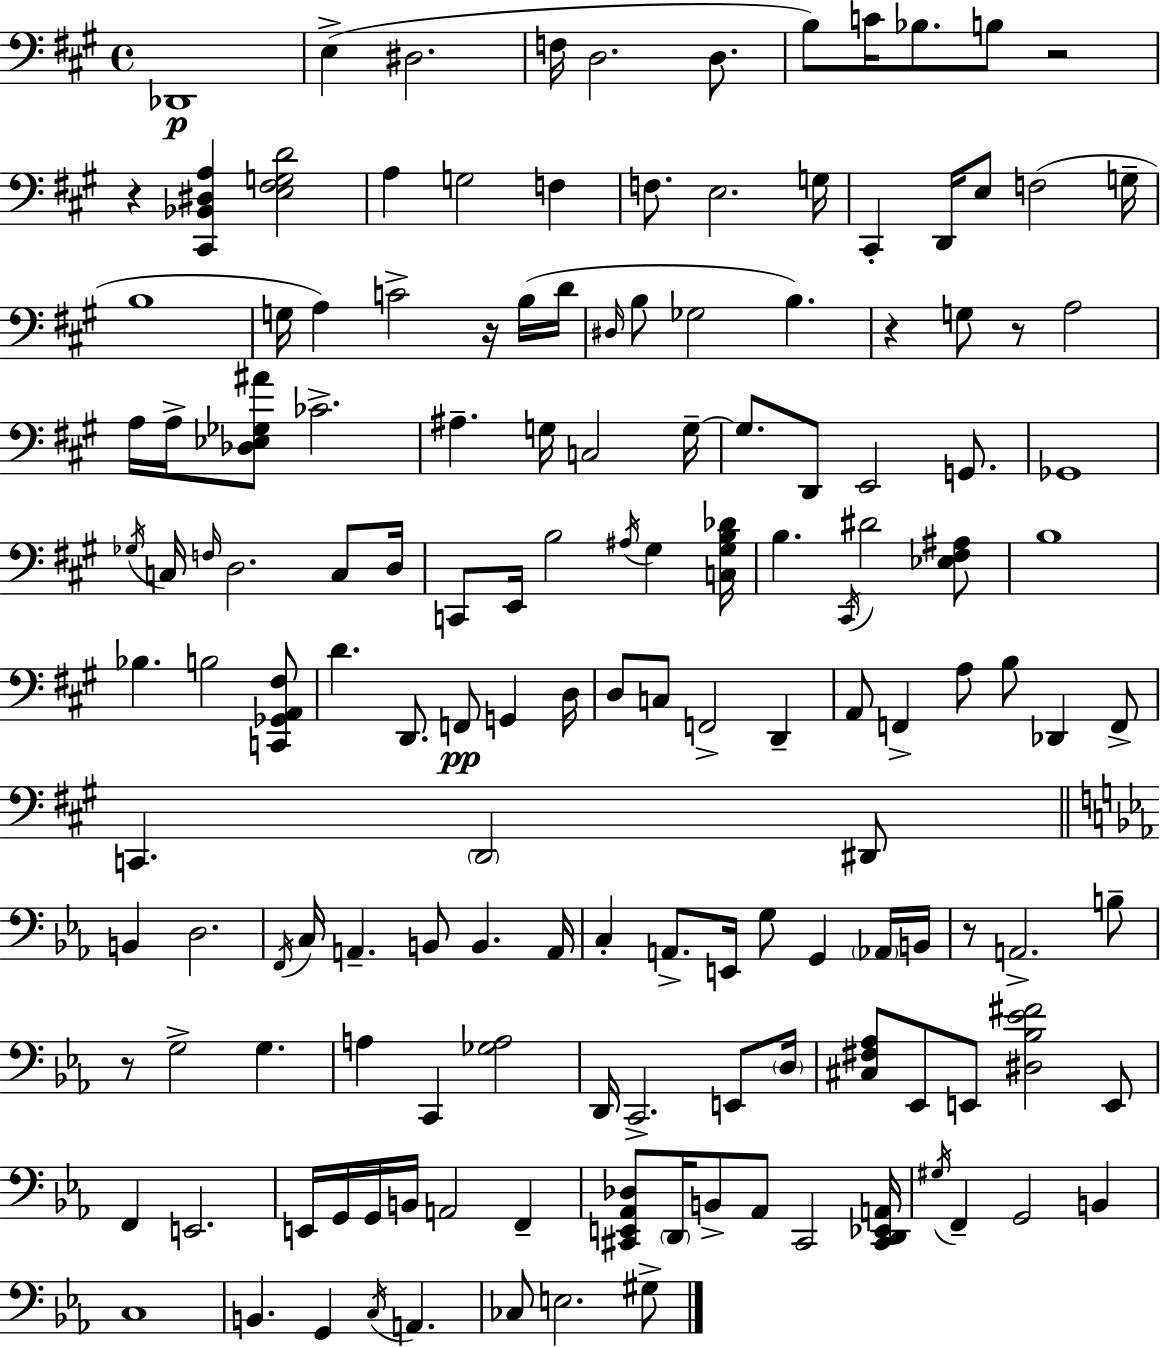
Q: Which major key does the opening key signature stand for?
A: A major